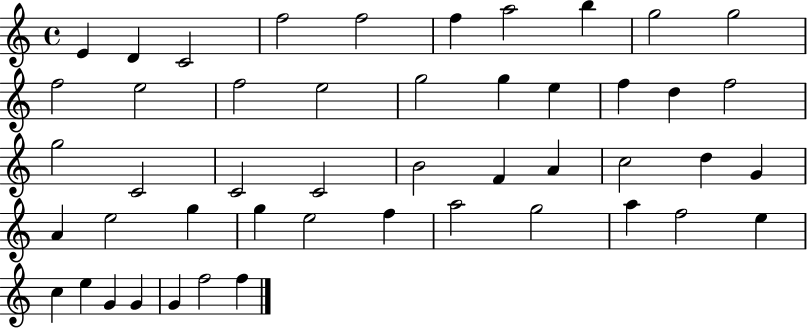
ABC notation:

X:1
T:
M:C
L:1/8
K:C
E2 D2 C4 | f4 f4 | f2 a4 b2 | g4 g4 |
f4 e4 | f4 e4 | g4 g2 e2 | f2 d2 f4 |
g4 C4 | C4 C4 | B4 F2 A2 | c4 d2 G2 |
A2 e4 g2 | g2 e4 f2 | a4 g4 | a2 f4 e2 |
c2 e2 G2 G2 | G2 f4 f2 |]